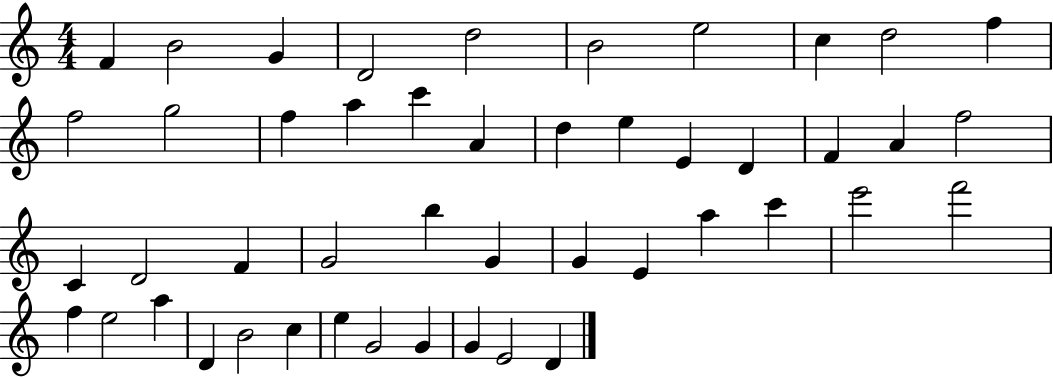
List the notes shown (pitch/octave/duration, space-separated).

F4/q B4/h G4/q D4/h D5/h B4/h E5/h C5/q D5/h F5/q F5/h G5/h F5/q A5/q C6/q A4/q D5/q E5/q E4/q D4/q F4/q A4/q F5/h C4/q D4/h F4/q G4/h B5/q G4/q G4/q E4/q A5/q C6/q E6/h F6/h F5/q E5/h A5/q D4/q B4/h C5/q E5/q G4/h G4/q G4/q E4/h D4/q